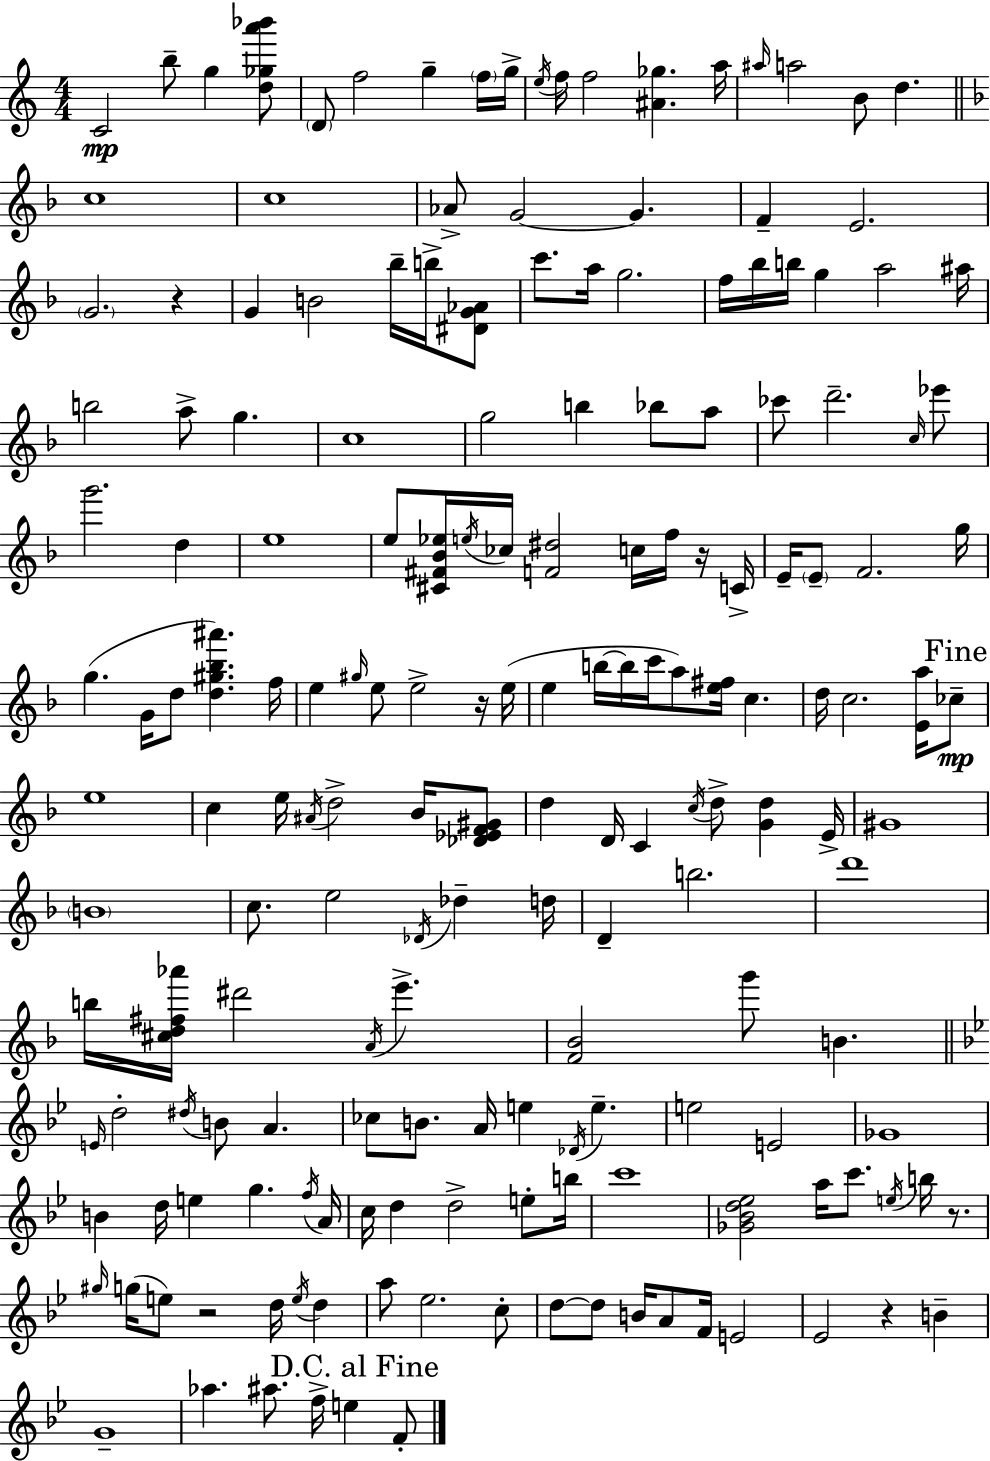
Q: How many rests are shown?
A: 6